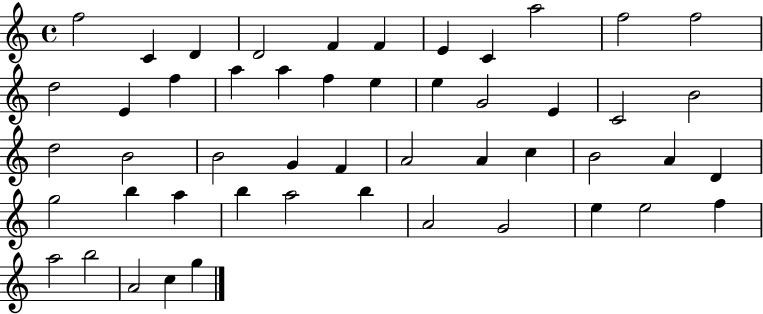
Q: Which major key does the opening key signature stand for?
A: C major